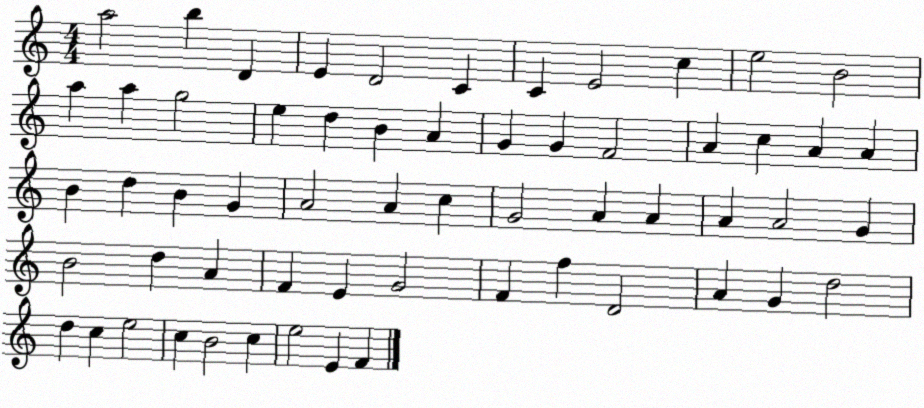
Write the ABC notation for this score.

X:1
T:
M:4/4
L:1/8
K:C
a4 b2 D2 | E2 D4 C2 | C2 E4 c2 | e4 B4 |
a2 a2 g4 | e2 d2 B2 A2 | G2 G2 F4 | A2 c2 A2 A2 |
B2 d2 B2 G2 | A4 A2 c2 | G4 A2 A2 | A2 A4 G2 |
B4 d2 A2 | F2 E2 G4 | F2 f2 D4 | A2 G2 d4 |
d2 c2 e4 | c2 B4 c2 | e4 E2 F2 |]